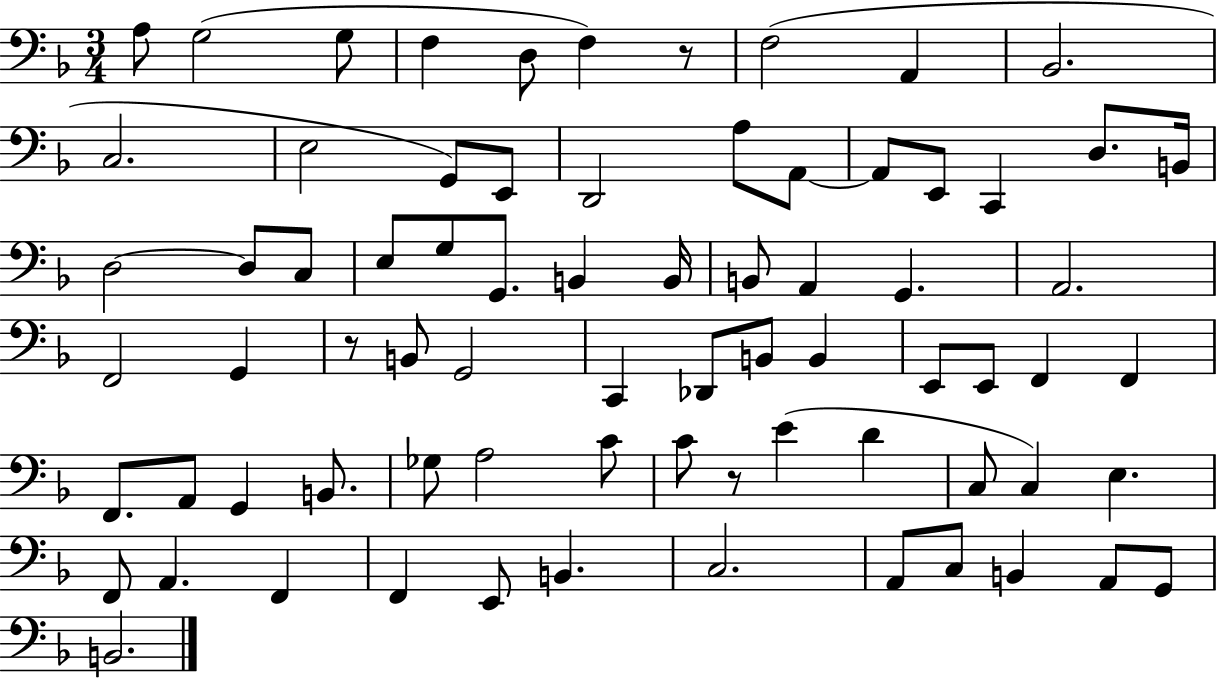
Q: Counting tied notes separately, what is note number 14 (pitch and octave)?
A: D2